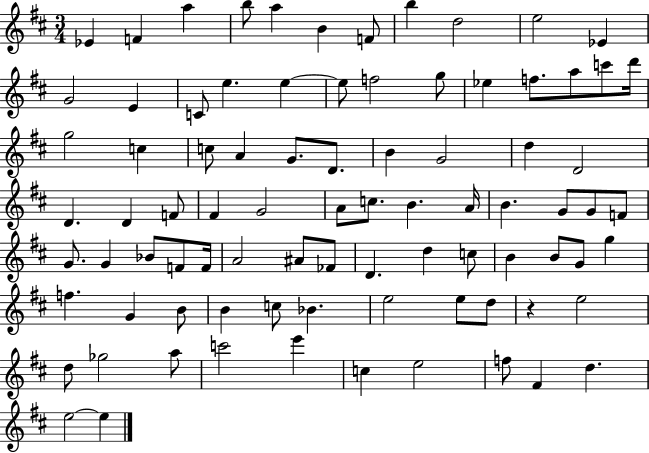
X:1
T:
M:3/4
L:1/8
K:D
_E2 =F2 a2 | b a2 B2 =F | b2 d4 | e4 _E2 |
G4 E2 | =C e3 e2- | e =f4 g | _e2 =f3/2 a =c' d'/2 |
g4 =c2 | =c A2 G3/2 D3/2 | B2 G4 | d2 D4 |
D3 D2 =F | F2 G4 | A =c3/2 B3 A/2 | B3 G G =F |
G3/2 G2 _B =F =F/2 | A4 ^A _F | D3 d2 =c | B2 B G g2 |
=f3 G2 B | B2 =c _B3 | e4 e d | z2 e4 |
d _g4 a | =c'4 e'2 | =c2 e4 | =f ^F2 d3 |
e4- e2 |]